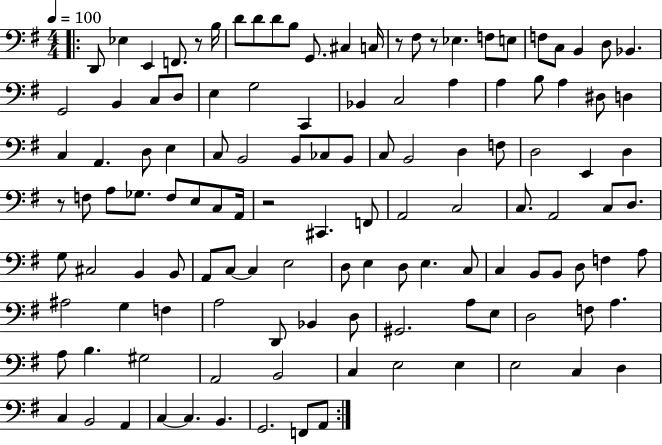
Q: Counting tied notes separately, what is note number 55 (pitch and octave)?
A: Gb3